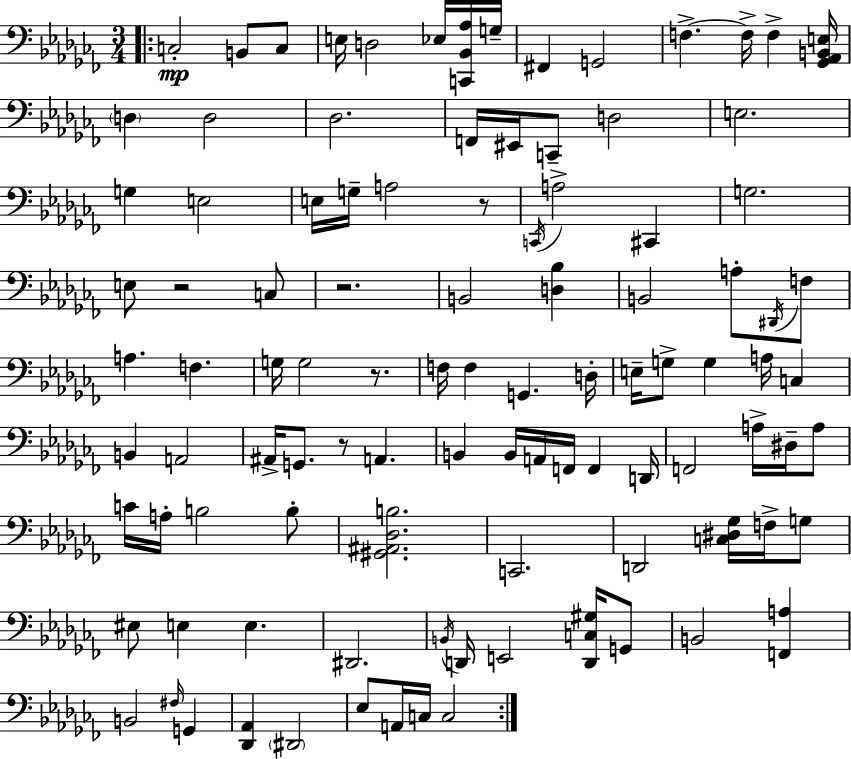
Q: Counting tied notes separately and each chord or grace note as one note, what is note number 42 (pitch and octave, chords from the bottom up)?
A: G3